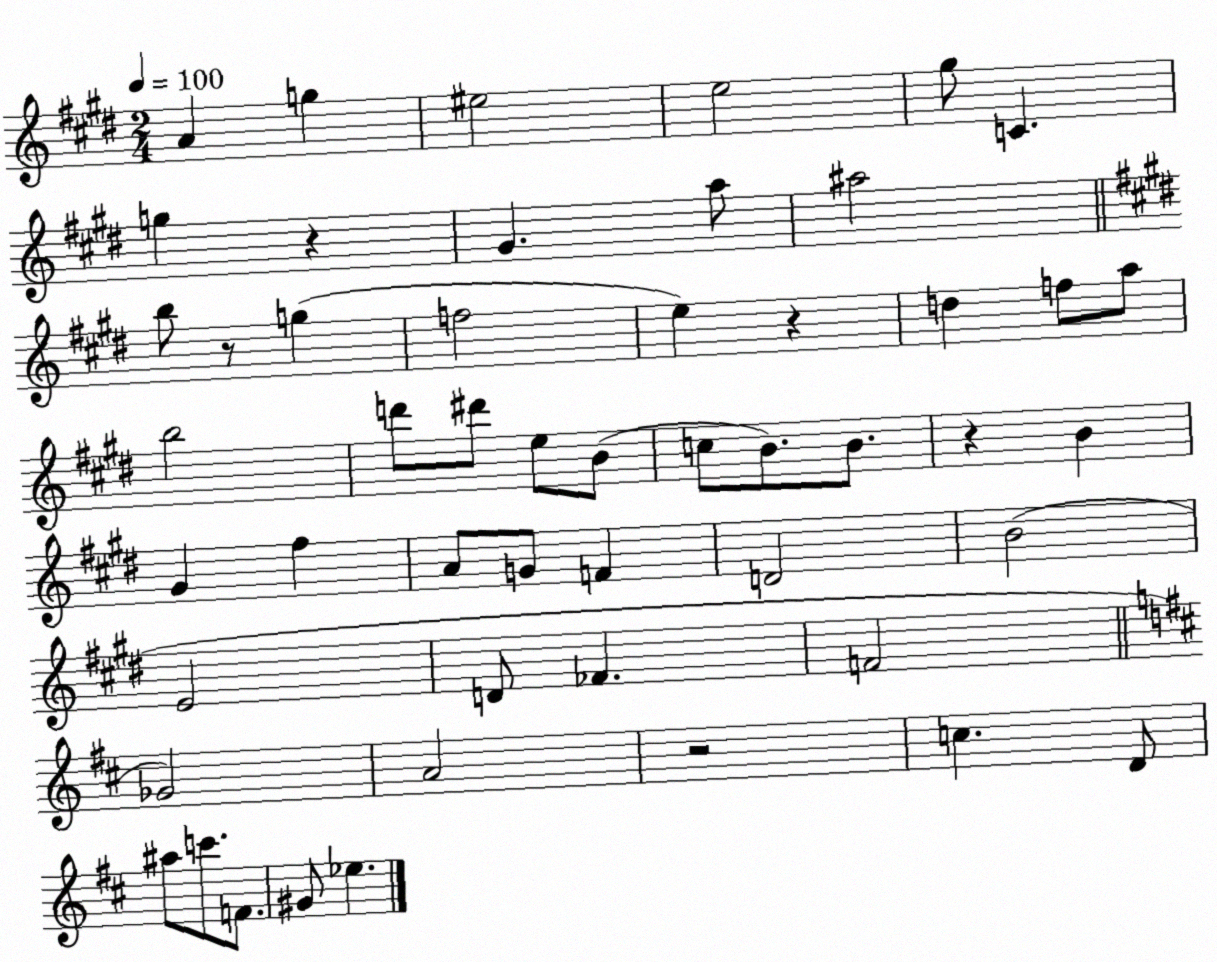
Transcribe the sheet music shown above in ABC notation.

X:1
T:
M:2/4
L:1/8
Q:1/4=100
K:E
A2 =g2 | ^e4 | e4 | g =C3 |
=g2 z2 | G3 a | ^a4 ||
K:E
b z (=g2 | =f4 | e2) z2 | =d2 =f a |
b4 | =d' ^d' e (B | =c B3/2) B3/2 | z2 B2 |
G2 f2 | A =G =F2 | =D4 | (B4 |
E4 | =D _F3 | =F4 ||
K:Bm
_G4) | A4 | z4 | =c3 D |
^a =c'3/2 =F3/2 | ^G _e3 |]